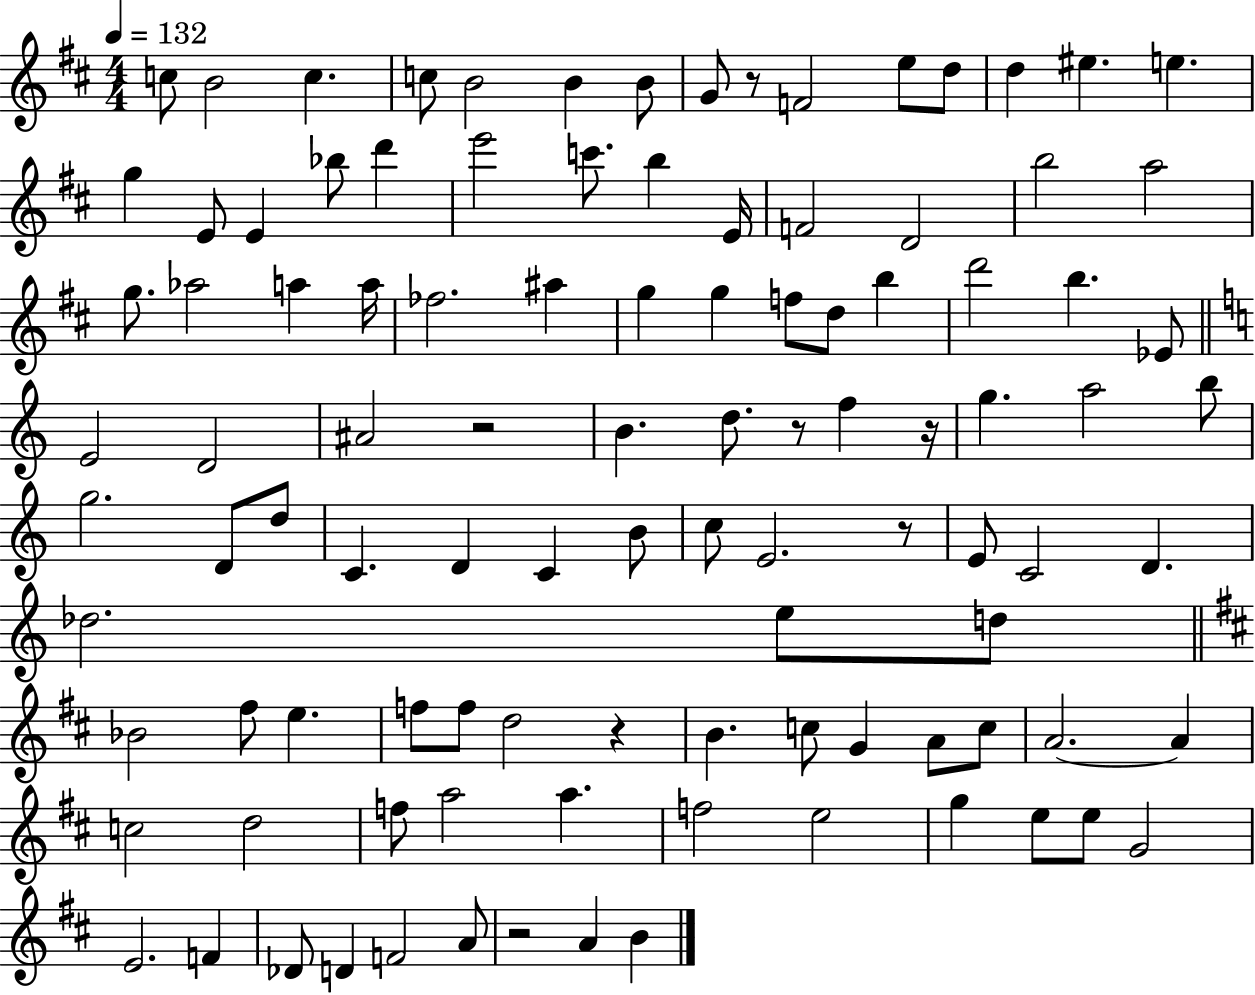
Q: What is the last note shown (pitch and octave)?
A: B4